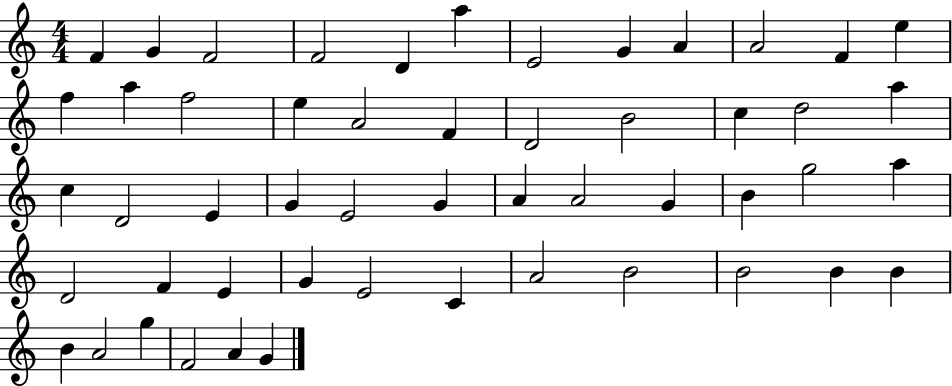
{
  \clef treble
  \numericTimeSignature
  \time 4/4
  \key c \major
  f'4 g'4 f'2 | f'2 d'4 a''4 | e'2 g'4 a'4 | a'2 f'4 e''4 | \break f''4 a''4 f''2 | e''4 a'2 f'4 | d'2 b'2 | c''4 d''2 a''4 | \break c''4 d'2 e'4 | g'4 e'2 g'4 | a'4 a'2 g'4 | b'4 g''2 a''4 | \break d'2 f'4 e'4 | g'4 e'2 c'4 | a'2 b'2 | b'2 b'4 b'4 | \break b'4 a'2 g''4 | f'2 a'4 g'4 | \bar "|."
}